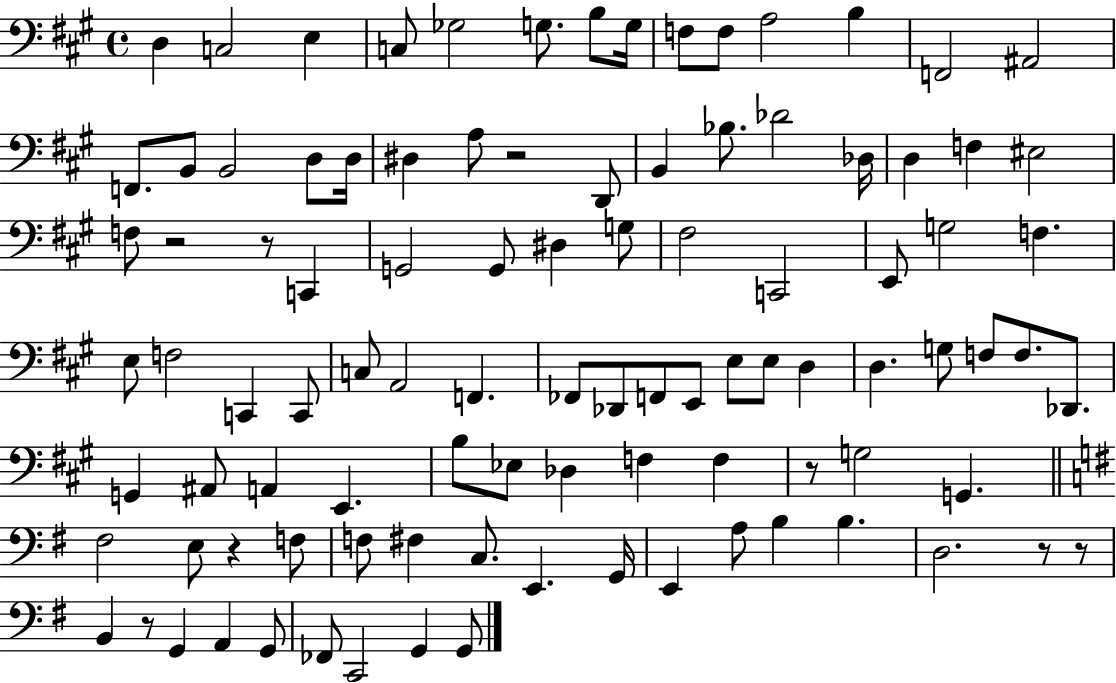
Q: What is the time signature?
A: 4/4